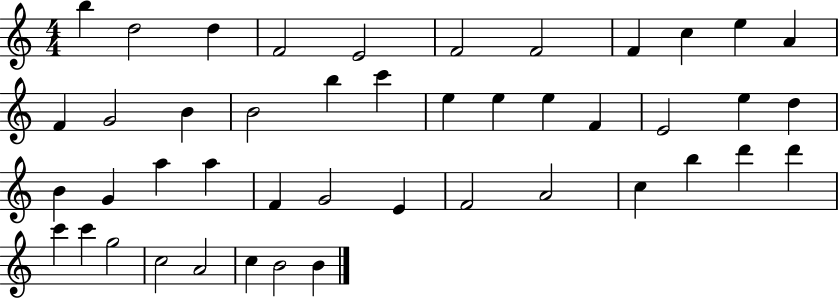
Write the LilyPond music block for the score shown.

{
  \clef treble
  \numericTimeSignature
  \time 4/4
  \key c \major
  b''4 d''2 d''4 | f'2 e'2 | f'2 f'2 | f'4 c''4 e''4 a'4 | \break f'4 g'2 b'4 | b'2 b''4 c'''4 | e''4 e''4 e''4 f'4 | e'2 e''4 d''4 | \break b'4 g'4 a''4 a''4 | f'4 g'2 e'4 | f'2 a'2 | c''4 b''4 d'''4 d'''4 | \break c'''4 c'''4 g''2 | c''2 a'2 | c''4 b'2 b'4 | \bar "|."
}